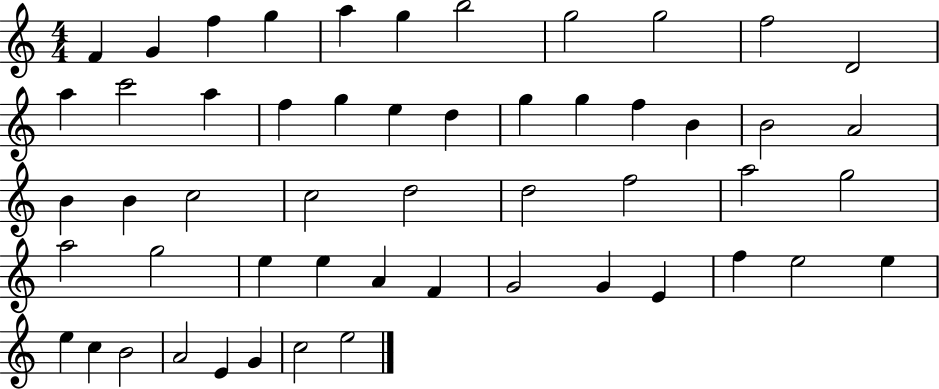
X:1
T:
M:4/4
L:1/8
K:C
F2 G2 f2 g2 | a2 g2 b4 | g4 g4 | f4 D4 |
a2 c'4 a2 | f2 g2 e2 d2 | g2 g2 f2 B2 | B4 A4 |
B2 B2 c4 | c4 d4 | d4 f4 | a4 g4 |
a4 g4 | e2 e2 A2 F2 | G4 G2 E2 | f2 e4 e2 |
e2 c2 B4 | A4 E2 G2 | c4 e4 |]